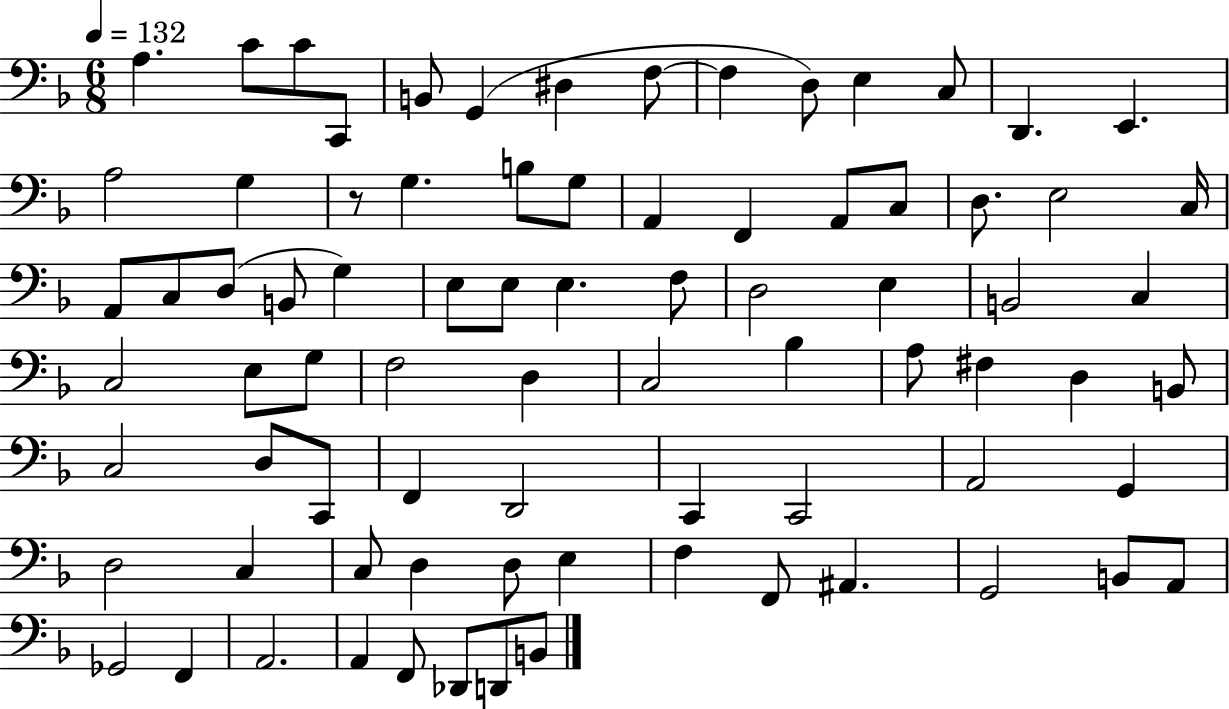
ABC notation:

X:1
T:
M:6/8
L:1/8
Q:1/4=132
K:F clef=bass
A,3 C C C,, | =B,, (G,,2 ^D,2 F,- | F,2 D,) E,2 C, | D,,3 E,,3 |
A,4 G,2 | z G,3 =B, G, | A,,2 F,,2 A,, C, | D,3/2 E,4 C,/2 |
A,, C, (D, =B,, G,2) | E, E, E,3 F, | D,4 E,2 | =B,,4 C,2 |
C,4 E, G, | F,4 D,2 | C,4 B,2 | A, ^F,2 D,2 =B,, |
C,4 D, C,, | F,,2 D,,4 | C,,2 C,,4 | A,,4 G,,2 |
D,4 C,2 | C, D,2 D, E,2 | F,2 F,, ^A,,3 | G,,4 =B,, A,, |
_G,,4 F,,2 | A,,6 | A,,2 F,, _D,, =D,, =B,, |]